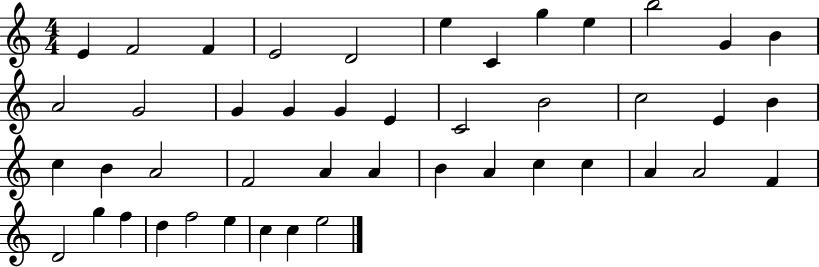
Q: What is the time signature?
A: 4/4